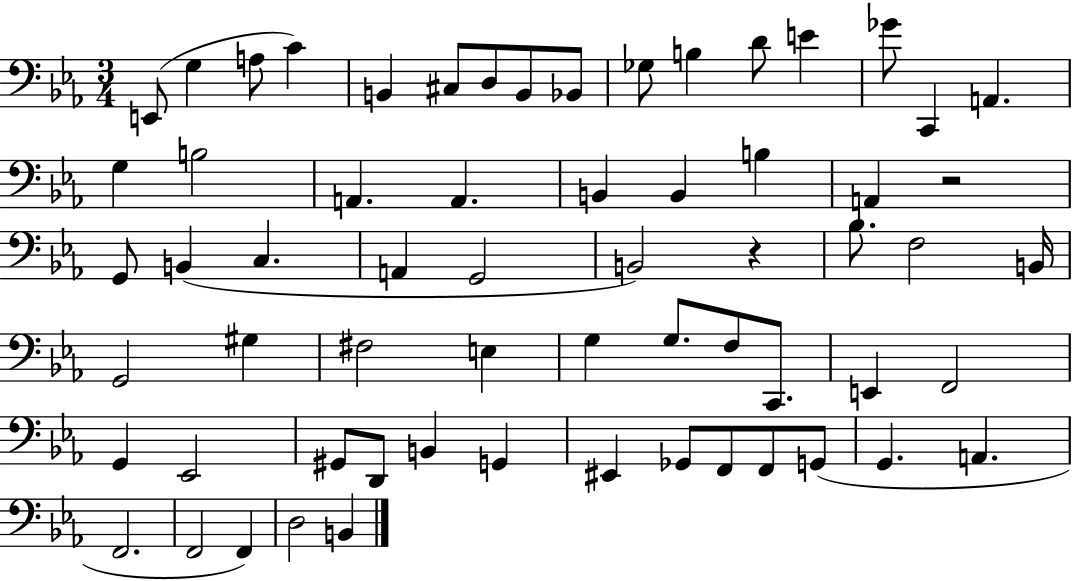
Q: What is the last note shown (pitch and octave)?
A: B2